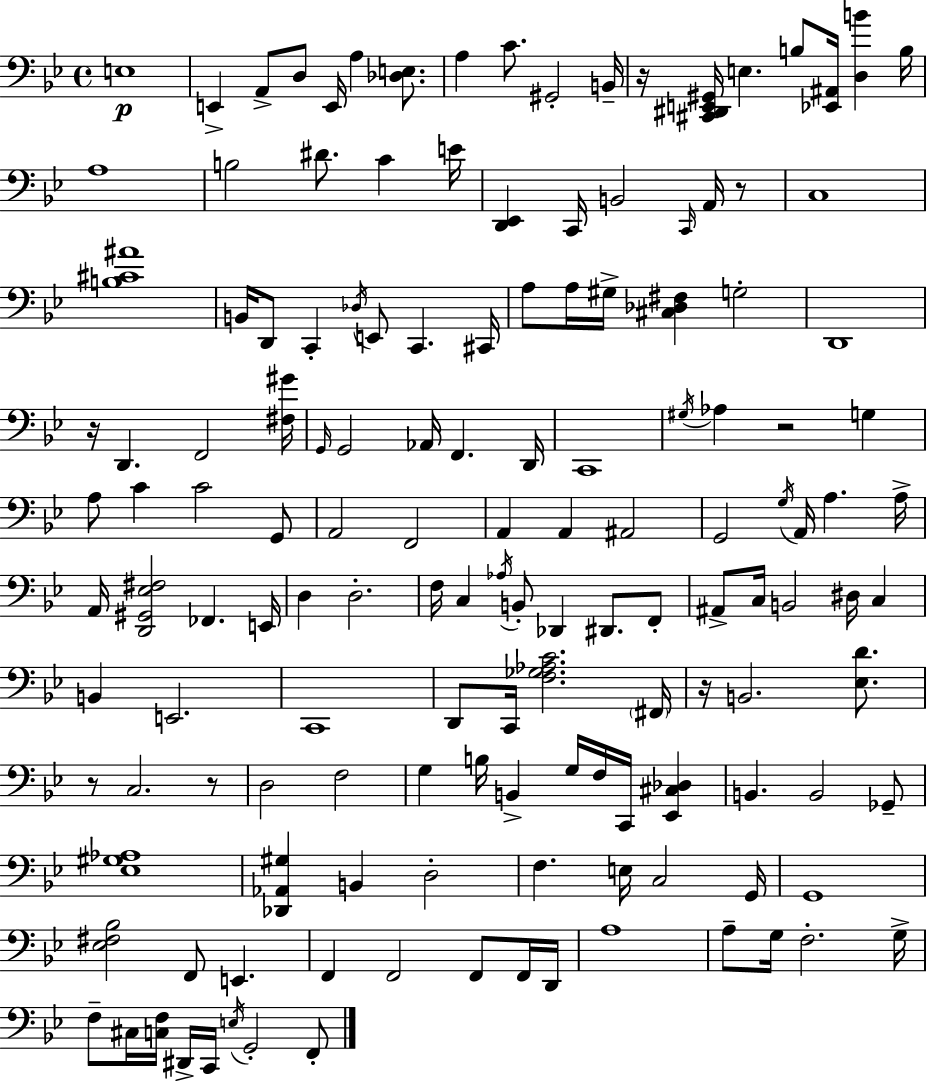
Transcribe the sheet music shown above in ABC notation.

X:1
T:
M:C
L:1/8
K:Bb clef=bass
!p!=E,8 | !accent!=E,,2 !accent!A,, D, =E,,/2 A,2 [_D,=E,]3/2 | A,2 C3/2 .^G,,4 !tenuto!=B,,/2 | z/2 [^C,,^D,,=E,,^G,,]/2 =E,3 =B, [_E,,^A,,]/2 [=D,=B]2 =B,/2 |
A,8 | =B,4 ^D3/2 C2 =E/2 | [D,,E,,]2 C,,/2 =B,,4 {C,,/2} A,,/2 z | C,8 |
[=B,^C^A]8 | =B,,/2 D,, .C,,2 {/_D,/2} =E,, C,,3 ^C,,/2 | A, A,/2 !accent!^G,/2 [^C,_D,^F,]2 .=G,4 | D,,8 |
z/2 D,,3 F,,4 [^F,^G]/2 | {G,,/2} G,,4 _A,,/2 F,,3 D,,/2 | C,,8 | {/^G,/2} _A,2 z4 =G,2 |
A, C2 C4 G,, | A,,4 F,,4 | A,,2 A,,2 ^A,,4 | G,,4 {/G,/2} A,,/2 A,3 !accent!A,/2 |
A,,/2 [D,,^G,,E,^F,]4 _F,,3 =E,,/2 | D,2 .D,6 | F,/2 C,2 {/_A,/2} .=B,, _D,,2 ^D,,3/2 .F,, | !accent!^A,, C,/2 =B,,4 ^D,/2 C,2 |
=B,,2 =E,,6 | C,,8 | D,, C,,/2 [F,_G,_A,C]6 ^F,,/2 | z/2 =B,,6 [E,D]3/2 |
z C,6 z | D,4 F,4 | G,2 =B,/2 !accent!=B,,2 G,/2 F,/2 C,,/2 [E,,^C,_D,]2 | =B,,3 =B,,4 !tenuto!_G,, |
[E,^G,_A,]8 | [_D,,_A,,^G,]2 =B,,2 .=D,4 | F,3 =E,/2 C,4 G,,/2 | G,,8 |
[E,^F,B,]4 =F,, =E,,3 | F,,2 F,,4 F,, F,,/2 D,,/2 | A,8 | !tenuto!A, G,/2 .F,6 !accent!G,/2 |
!tenuto!F, ^C,/2 [=C,F,]/2 !accent!^D,,/2 =C,,/2 {/=E,/2} .G,,4 .F,, |]